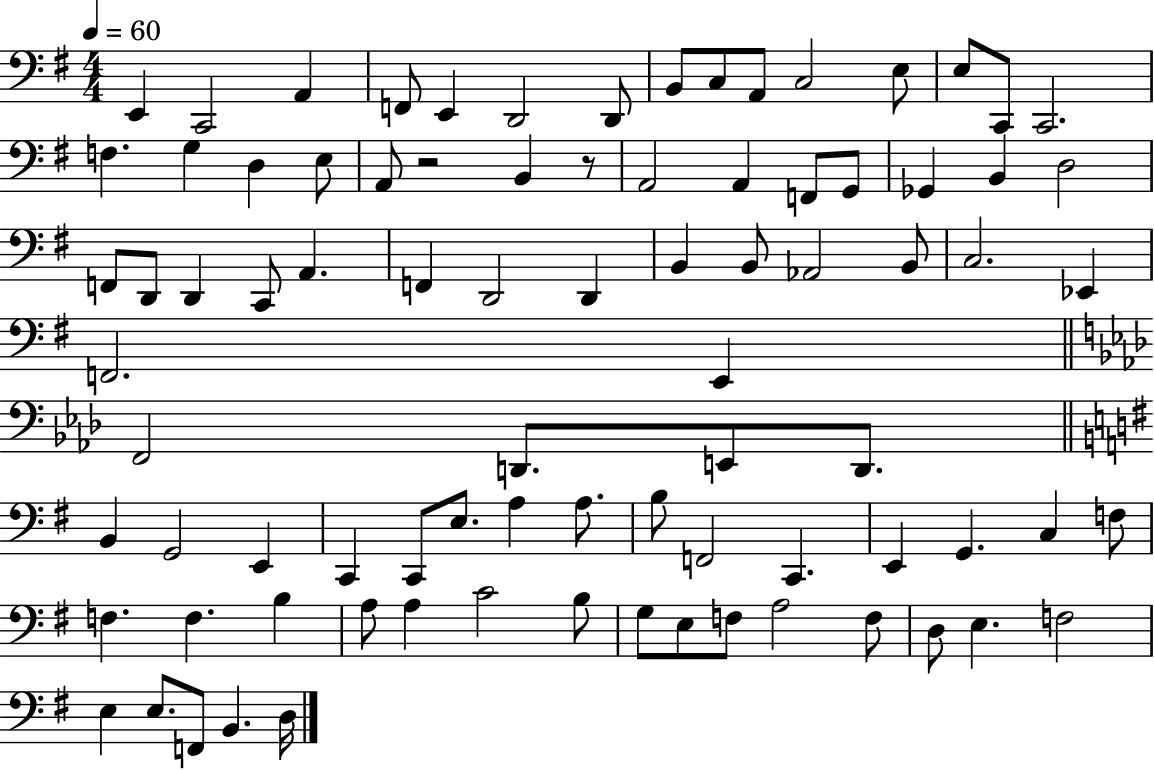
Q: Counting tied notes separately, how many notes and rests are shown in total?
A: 85